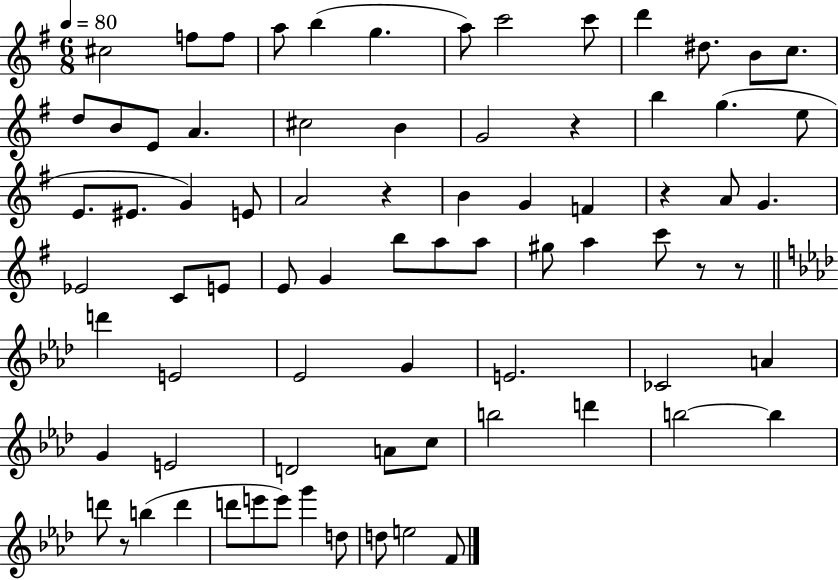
X:1
T:
M:6/8
L:1/8
Q:1/4=80
K:G
^c4 =f =f | a (b2 g3 | a) c'4 c' | d'2 ^d3/2 B c3/2 |
d B E A3 | ^c4 B2 | G4 z2 | b2 (g3 e |
E3/2 ^E3/2 G2) =E | A4 z2 | B2 G2 =F2 | z2 A G3 |
_E4 C =E | E G2 b a a | ^g a2 c' z z ||
K:Fm
=d'2 =E4 | E4 G2 | =E6 | _C4 =A2 |
G2 =E4 | =D4 =A c | =b4 =d'2 | =b4- =b2 |
=d' z (=b2 =d'2 | =d' =e' =e') g'2 =d | =d =e4 F |]